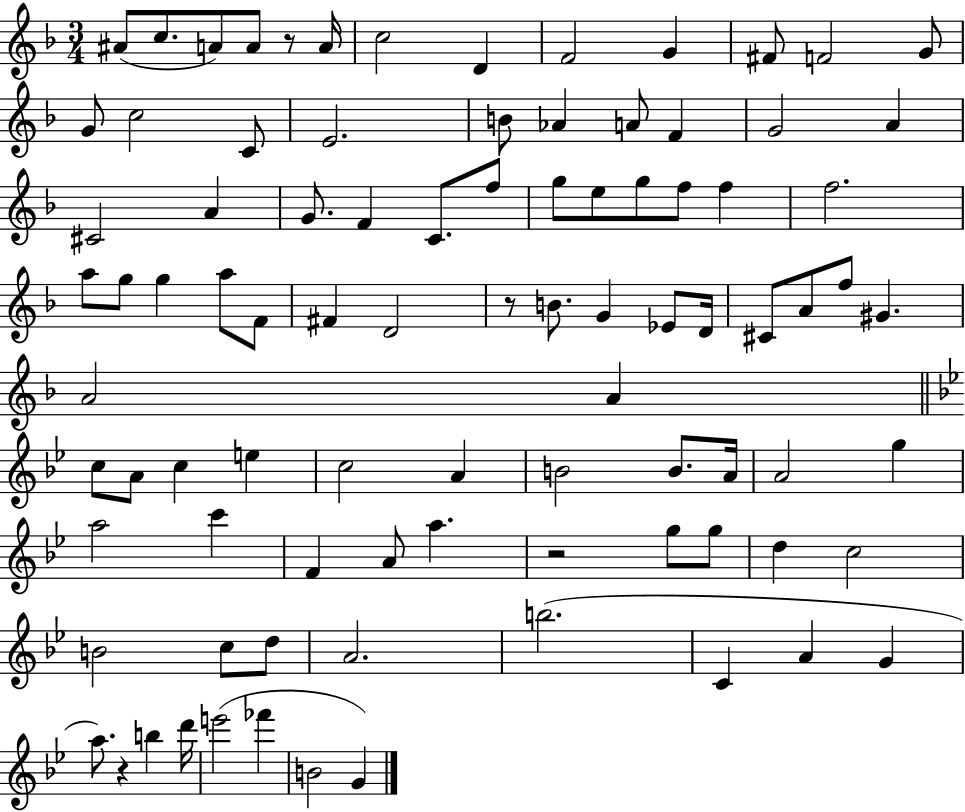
{
  \clef treble
  \numericTimeSignature
  \time 3/4
  \key f \major
  ais'8( c''8. a'8) a'8 r8 a'16 | c''2 d'4 | f'2 g'4 | fis'8 f'2 g'8 | \break g'8 c''2 c'8 | e'2. | b'8 aes'4 a'8 f'4 | g'2 a'4 | \break cis'2 a'4 | g'8. f'4 c'8. f''8 | g''8 e''8 g''8 f''8 f''4 | f''2. | \break a''8 g''8 g''4 a''8 f'8 | fis'4 d'2 | r8 b'8. g'4 ees'8 d'16 | cis'8 a'8 f''8 gis'4. | \break a'2 a'4 | \bar "||" \break \key bes \major c''8 a'8 c''4 e''4 | c''2 a'4 | b'2 b'8. a'16 | a'2 g''4 | \break a''2 c'''4 | f'4 a'8 a''4. | r2 g''8 g''8 | d''4 c''2 | \break b'2 c''8 d''8 | a'2. | b''2.( | c'4 a'4 g'4 | \break a''8.) r4 b''4 d'''16 | e'''2( fes'''4 | b'2 g'4) | \bar "|."
}